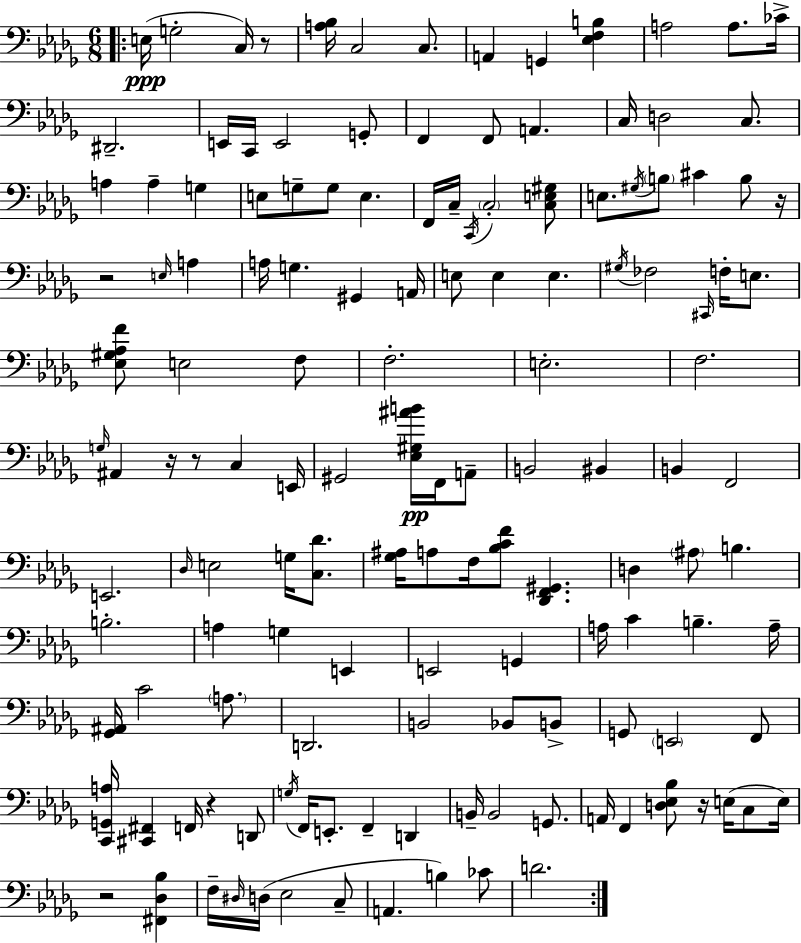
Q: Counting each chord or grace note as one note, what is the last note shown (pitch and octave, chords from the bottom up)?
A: D4